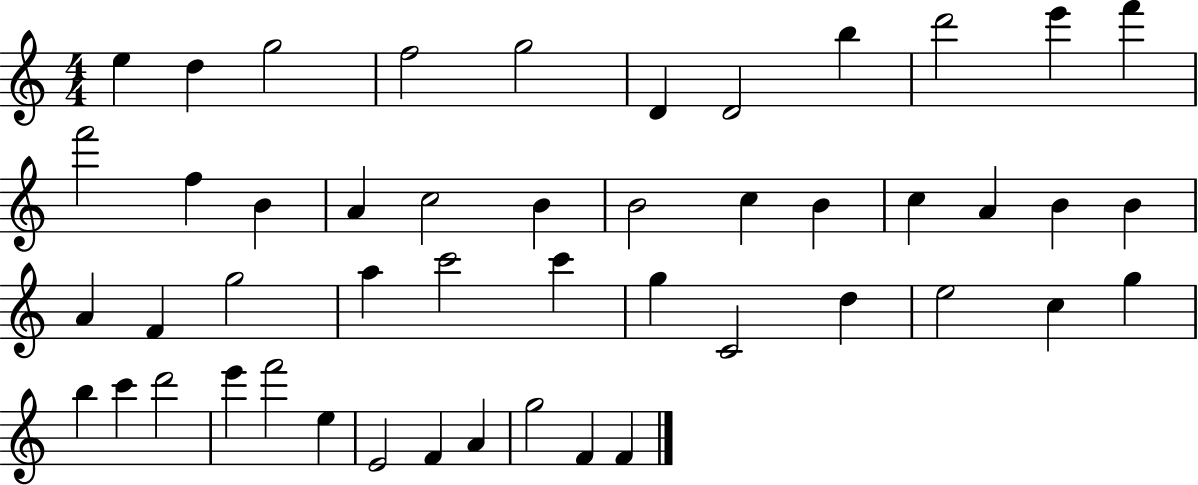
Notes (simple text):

E5/q D5/q G5/h F5/h G5/h D4/q D4/h B5/q D6/h E6/q F6/q F6/h F5/q B4/q A4/q C5/h B4/q B4/h C5/q B4/q C5/q A4/q B4/q B4/q A4/q F4/q G5/h A5/q C6/h C6/q G5/q C4/h D5/q E5/h C5/q G5/q B5/q C6/q D6/h E6/q F6/h E5/q E4/h F4/q A4/q G5/h F4/q F4/q